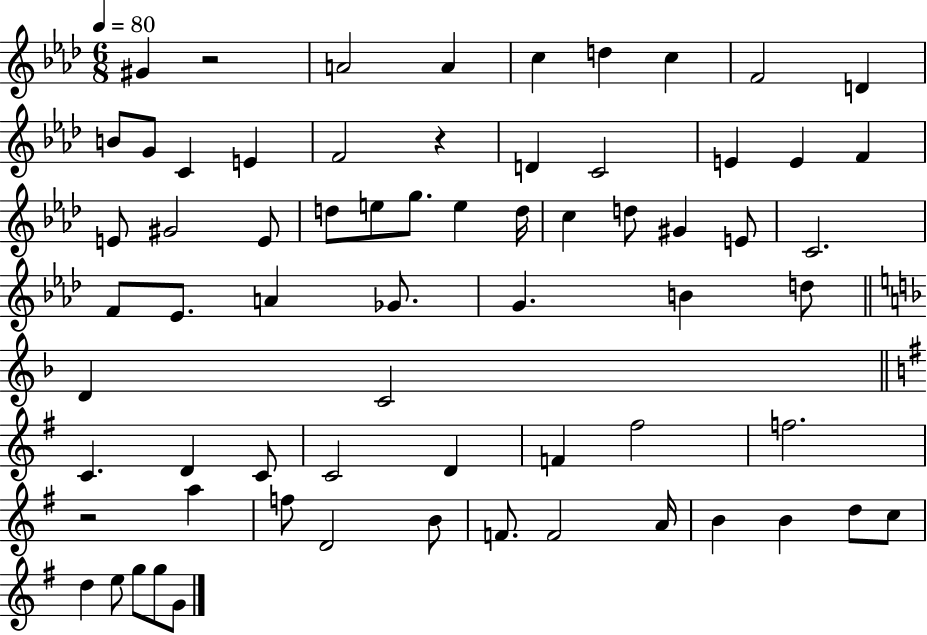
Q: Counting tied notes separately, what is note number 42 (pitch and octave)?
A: D4